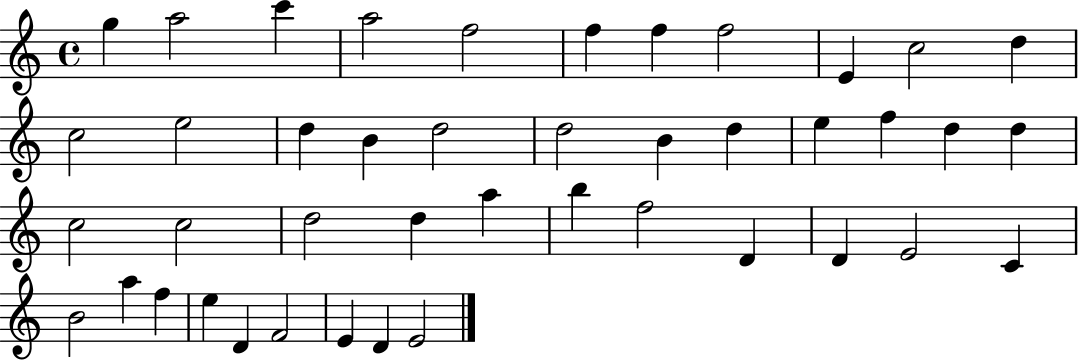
G5/q A5/h C6/q A5/h F5/h F5/q F5/q F5/h E4/q C5/h D5/q C5/h E5/h D5/q B4/q D5/h D5/h B4/q D5/q E5/q F5/q D5/q D5/q C5/h C5/h D5/h D5/q A5/q B5/q F5/h D4/q D4/q E4/h C4/q B4/h A5/q F5/q E5/q D4/q F4/h E4/q D4/q E4/h